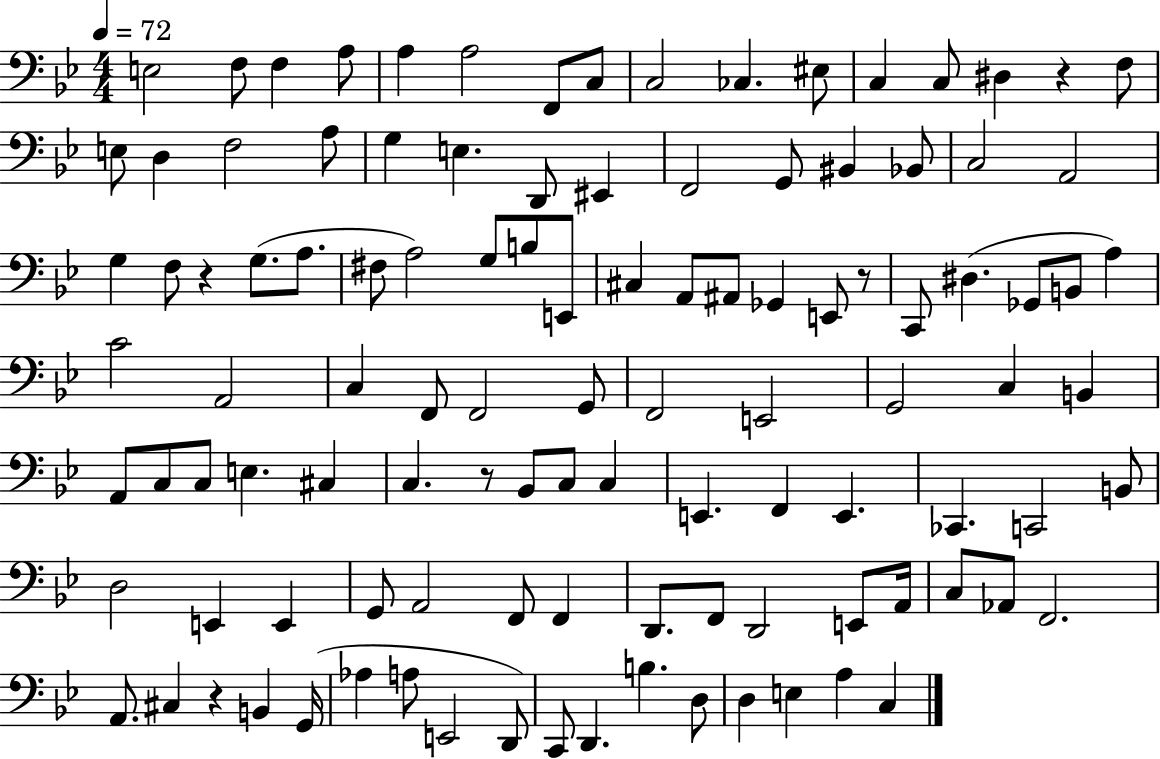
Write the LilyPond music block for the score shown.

{
  \clef bass
  \numericTimeSignature
  \time 4/4
  \key bes \major
  \tempo 4 = 72
  e2 f8 f4 a8 | a4 a2 f,8 c8 | c2 ces4. eis8 | c4 c8 dis4 r4 f8 | \break e8 d4 f2 a8 | g4 e4. d,8 eis,4 | f,2 g,8 bis,4 bes,8 | c2 a,2 | \break g4 f8 r4 g8.( a8. | fis8 a2) g8 b8 e,8 | cis4 a,8 ais,8 ges,4 e,8 r8 | c,8 dis4.( ges,8 b,8 a4) | \break c'2 a,2 | c4 f,8 f,2 g,8 | f,2 e,2 | g,2 c4 b,4 | \break a,8 c8 c8 e4. cis4 | c4. r8 bes,8 c8 c4 | e,4. f,4 e,4. | ces,4. c,2 b,8 | \break d2 e,4 e,4 | g,8 a,2 f,8 f,4 | d,8. f,8 d,2 e,8 a,16 | c8 aes,8 f,2. | \break a,8. cis4 r4 b,4 g,16( | aes4 a8 e,2 d,8) | c,8 d,4. b4. d8 | d4 e4 a4 c4 | \break \bar "|."
}